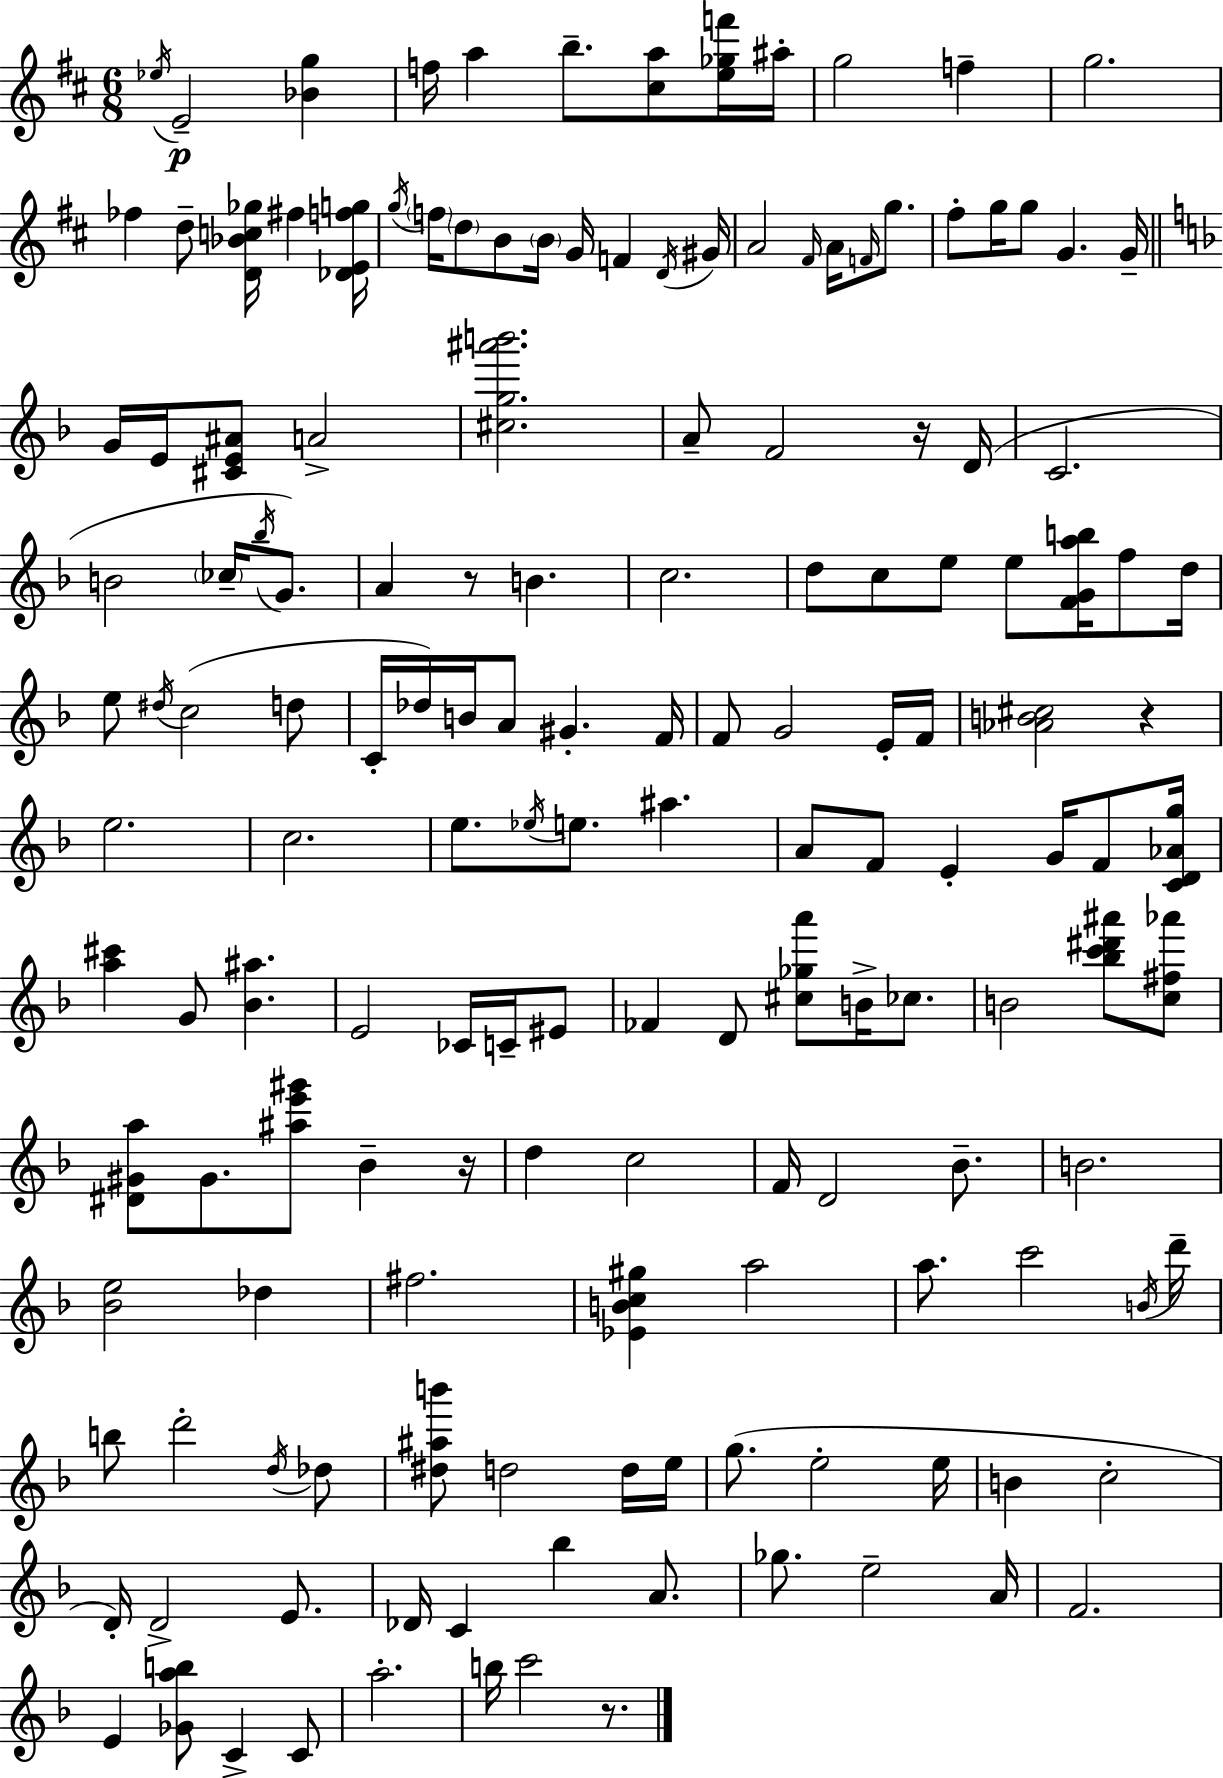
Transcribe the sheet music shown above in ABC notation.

X:1
T:
M:6/8
L:1/8
K:D
{/_e/2} !p!!tenuto!=E4 [_Bg]2 | =f/2 a2 !tenuto!b3/2 [ca] [e_g=f']/2 .^a/2 | g4 !tenuto!=f2 | g6 |
_f2 !tenuto!d [D_B=c_g]/2 ^f2 [_DE=f=g]/2 | {/g/2} =f/2 d B B/2 G/2 =F2 {/D/2} ^G/2 | A4 {F/2} A/2 {=F/2} g3/2 | .f g/2 g G3 !tenuto!G/2 ||
K:F
G/2 E/2 [^CE^A] !accent!=A4 | [^cg^a'=b']6 | !tenuto!A F4 z/2 (D/2 | C6 |
=B4 !tenuto!_c/2 {/_b/2} G3/2) | A2 z =B3 | c6 | d c e e [FGa=b]/2 f d/2 |
e {/^d/2} (c4 =d | .C/2 _d/2) =B/2 A .^G3 F/2 | F G4 .E/2 F/2 | [_A=B^c]4 z2 |
e6 | c6 | e3/2 {/_e/2} =e3/2 ^a3 | A F .E2 G/2 F [CD_Ag]/2 |
[a^c']2 G [B^a]3 | E4 _C/2 !tenuto!=C/2 ^E | _F2 D [^c_ga'] !accent!=B/2 _c3/2 | =B4 [_bc'^d'^a'] [c^f_a'] |
[^D^Ga] ^G3/2 [^ae'^g'] !tenuto!B2 z/2 | d2 c4 | F/2 D4 !tenuto!B3/2 | =B6 |
[Be]4 _d2 | ^f6 | [_E=Bc^g]2 a4 | a3/2 c'4 {/=B/2} !tenuto!d'/2 |
=b .d'4 {/d/2} _d | [^d^a=b'] =d4 =d/2 e/2 | (g3/2 .e4 e/2 | =B2 .c4 |
.D/2) !accent!D4 E3/2 | _D/2 C2 b2 A3/2 | _g3/2 !tenuto!e4 A/2 | F6 |
E2 [_Ga=b] !accent!C2 C | .a6 | =b/2 c'4 z3/2 |]